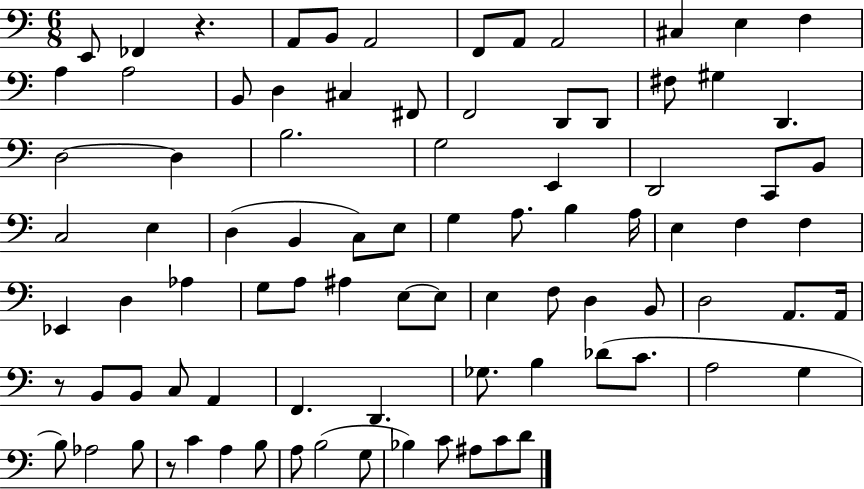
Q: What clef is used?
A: bass